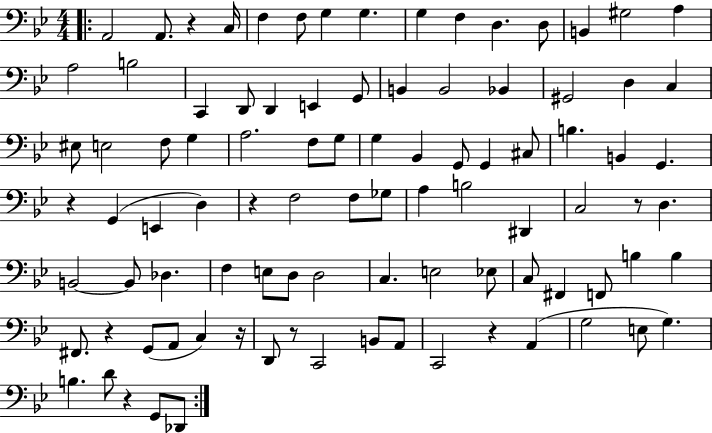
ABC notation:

X:1
T:
M:4/4
L:1/8
K:Bb clef=bass
|: A,,4 A,,3/2 z2 C,/2 | F,2 F, G,2 G,3 | G,2 F,2 D,3 D, | =B,,2 ^G,4 A,2 |
A,4 =B,4 | C,,2 D,, D,,2 =E,,2 G,, | =B,,2 =B,,4 _B,,2 | ^G,,4 D,2 C,2 |
^E, =E,4 F, G,2 | A,6 F, G, | G,2 B,,2 G,, G,,2 ^C, | =B,3 =B,,2 G,,3 |
z2 (G,,2 =E,,2 D,2) | z2 F,4 F, _G, | A,2 =B,4 ^D,,2 | C,4 z D,3 |
=B,,4- =B,, _D,3 | F,2 =E, D, D,4 | C,3 =E,4 _E, | C, ^F,,2 =F,, =B,2 =B,2 |
^F,,3/2 z2 (G,, A,, C,2) z/2 | D,, z C,,4 =B,, A,, | C,,4 z2 (A,,2 | G,4 =E, G,3) |
=B,3 D z2 G,, _D,, :|